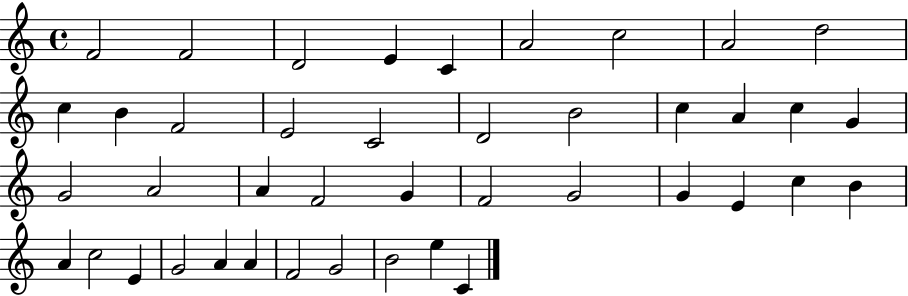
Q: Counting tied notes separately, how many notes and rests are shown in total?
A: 42